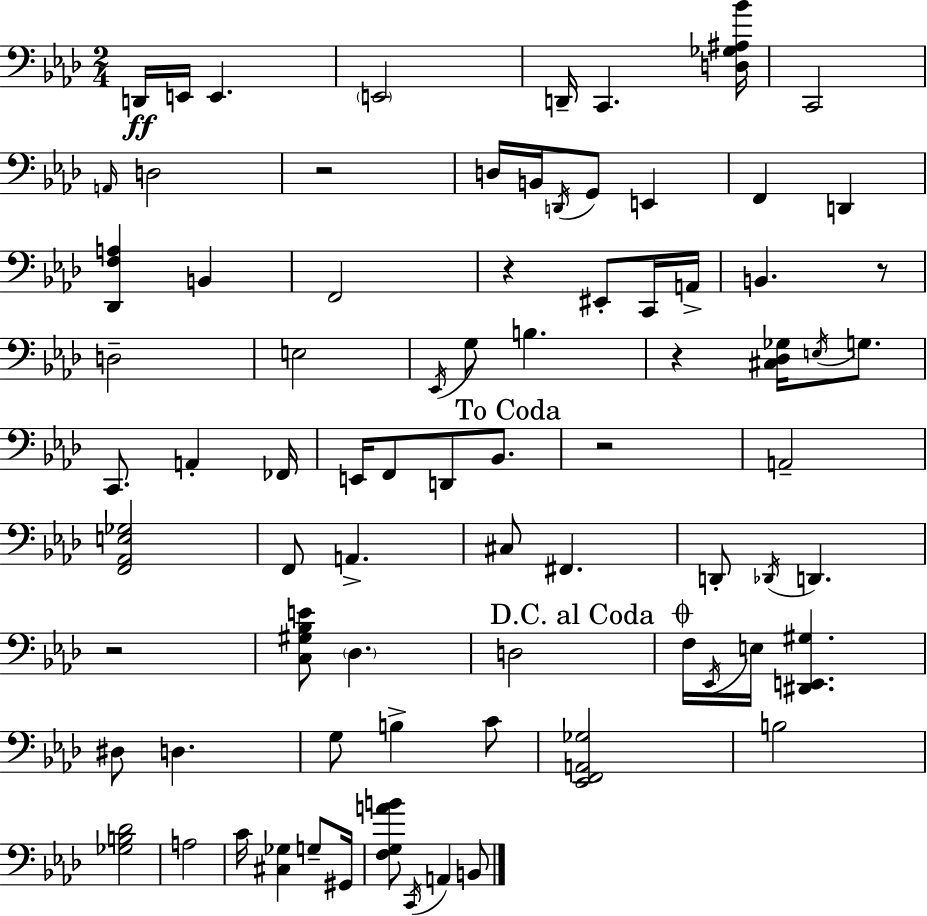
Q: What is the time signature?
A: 2/4